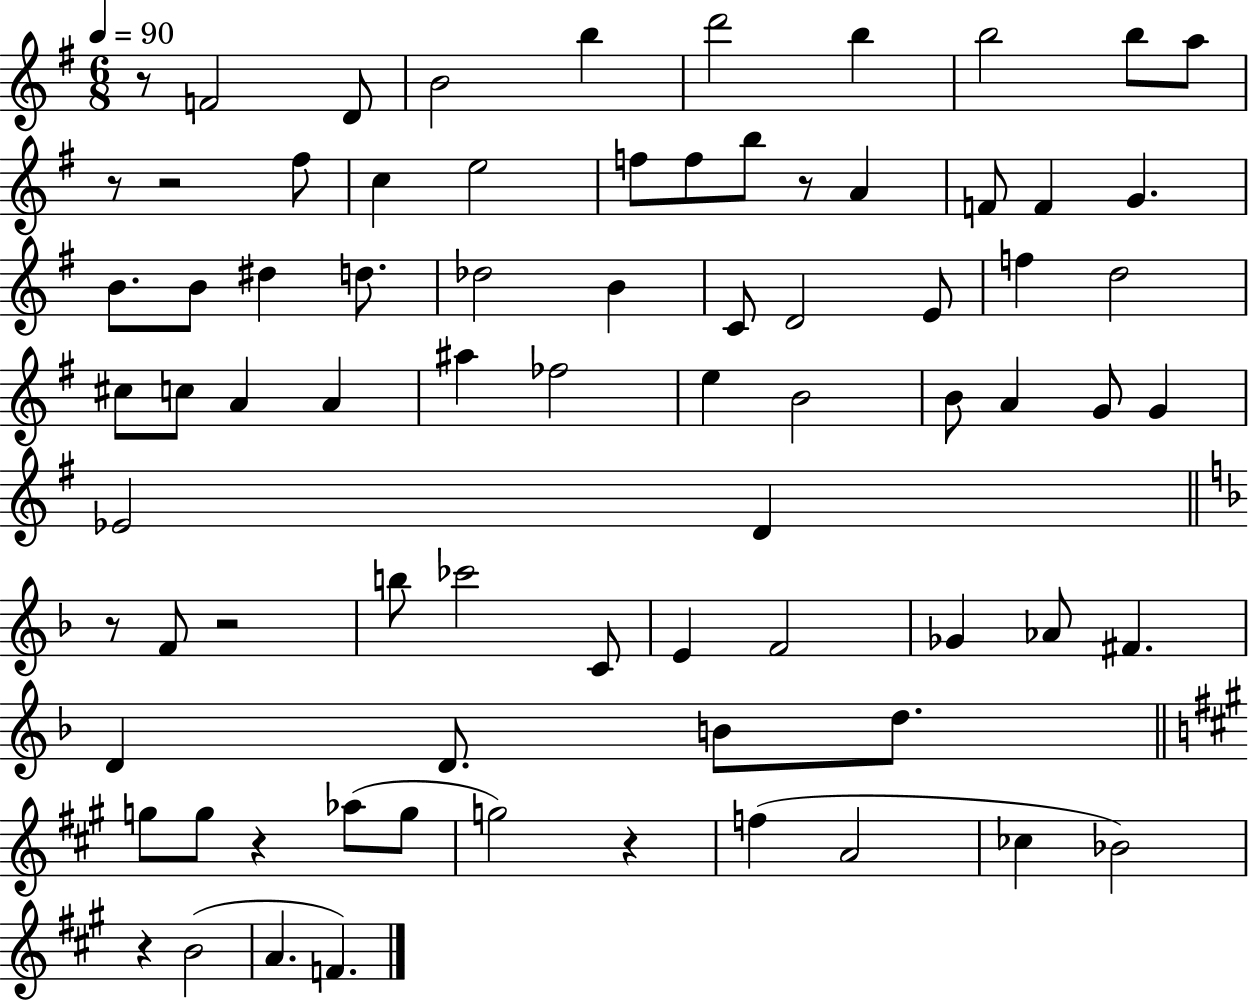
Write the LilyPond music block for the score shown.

{
  \clef treble
  \numericTimeSignature
  \time 6/8
  \key g \major
  \tempo 4 = 90
  r8 f'2 d'8 | b'2 b''4 | d'''2 b''4 | b''2 b''8 a''8 | \break r8 r2 fis''8 | c''4 e''2 | f''8 f''8 b''8 r8 a'4 | f'8 f'4 g'4. | \break b'8. b'8 dis''4 d''8. | des''2 b'4 | c'8 d'2 e'8 | f''4 d''2 | \break cis''8 c''8 a'4 a'4 | ais''4 fes''2 | e''4 b'2 | b'8 a'4 g'8 g'4 | \break ees'2 d'4 | \bar "||" \break \key f \major r8 f'8 r2 | b''8 ces'''2 c'8 | e'4 f'2 | ges'4 aes'8 fis'4. | \break d'4 d'8. b'8 d''8. | \bar "||" \break \key a \major g''8 g''8 r4 aes''8( g''8 | g''2) r4 | f''4( a'2 | ces''4 bes'2) | \break r4 b'2( | a'4. f'4.) | \bar "|."
}